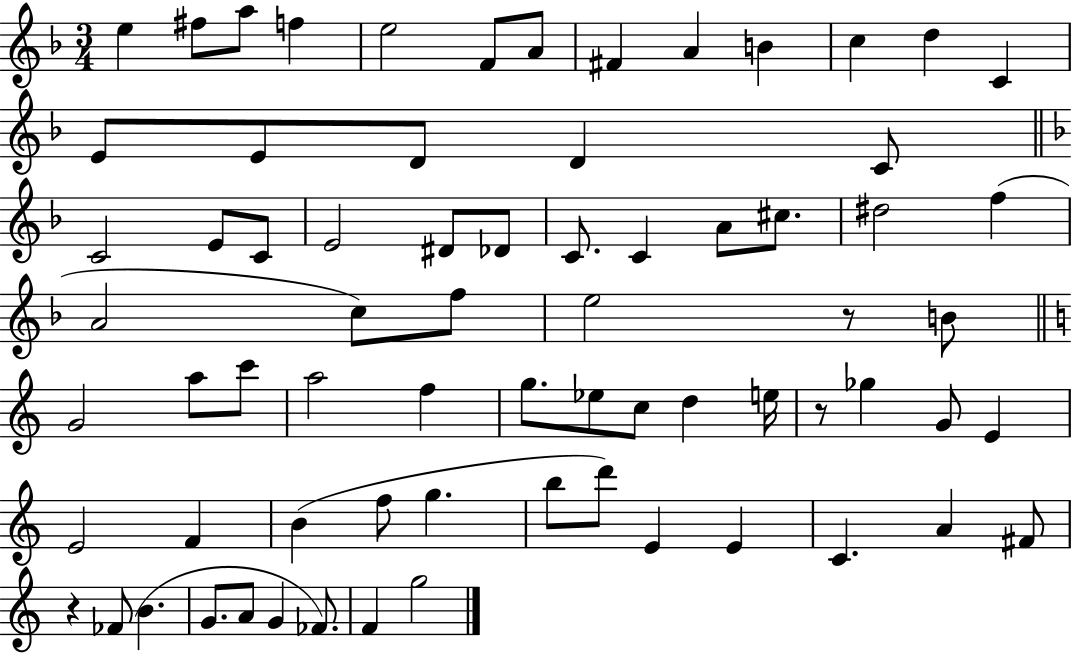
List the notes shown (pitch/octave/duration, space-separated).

E5/q F#5/e A5/e F5/q E5/h F4/e A4/e F#4/q A4/q B4/q C5/q D5/q C4/q E4/e E4/e D4/e D4/q C4/e C4/h E4/e C4/e E4/h D#4/e Db4/e C4/e. C4/q A4/e C#5/e. D#5/h F5/q A4/h C5/e F5/e E5/h R/e B4/e G4/h A5/e C6/e A5/h F5/q G5/e. Eb5/e C5/e D5/q E5/s R/e Gb5/q G4/e E4/q E4/h F4/q B4/q F5/e G5/q. B5/e D6/e E4/q E4/q C4/q. A4/q F#4/e R/q Fb4/e B4/q. G4/e. A4/e G4/q Fb4/e. F4/q G5/h